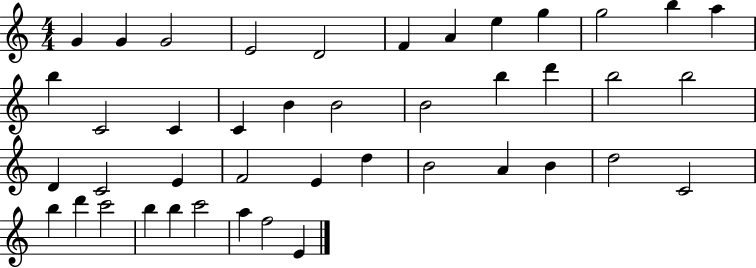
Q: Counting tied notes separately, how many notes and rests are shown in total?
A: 43